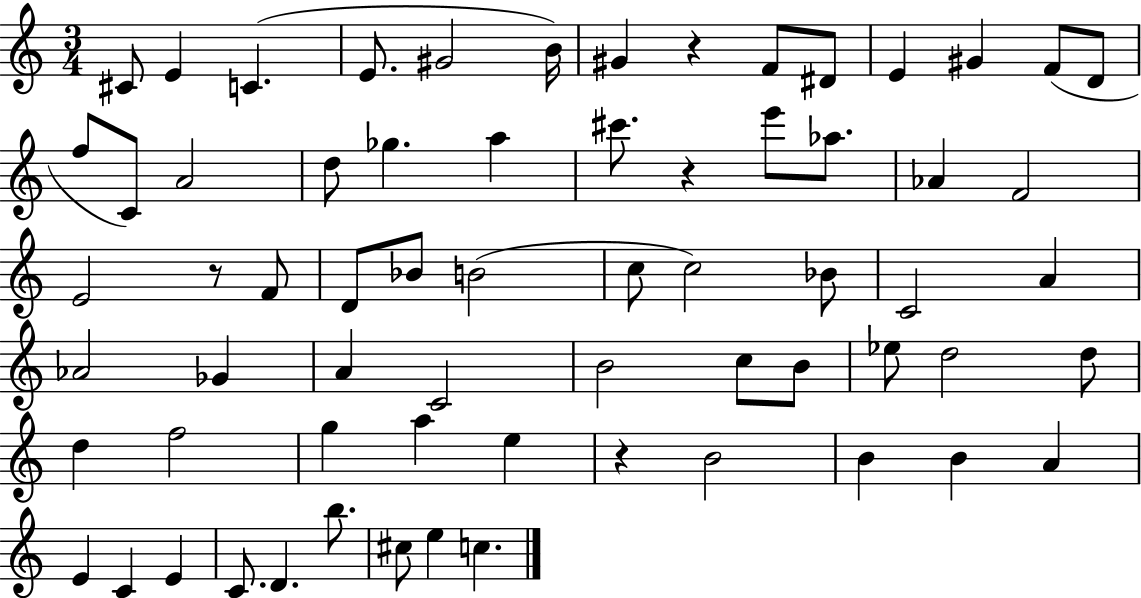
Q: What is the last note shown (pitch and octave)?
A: C5